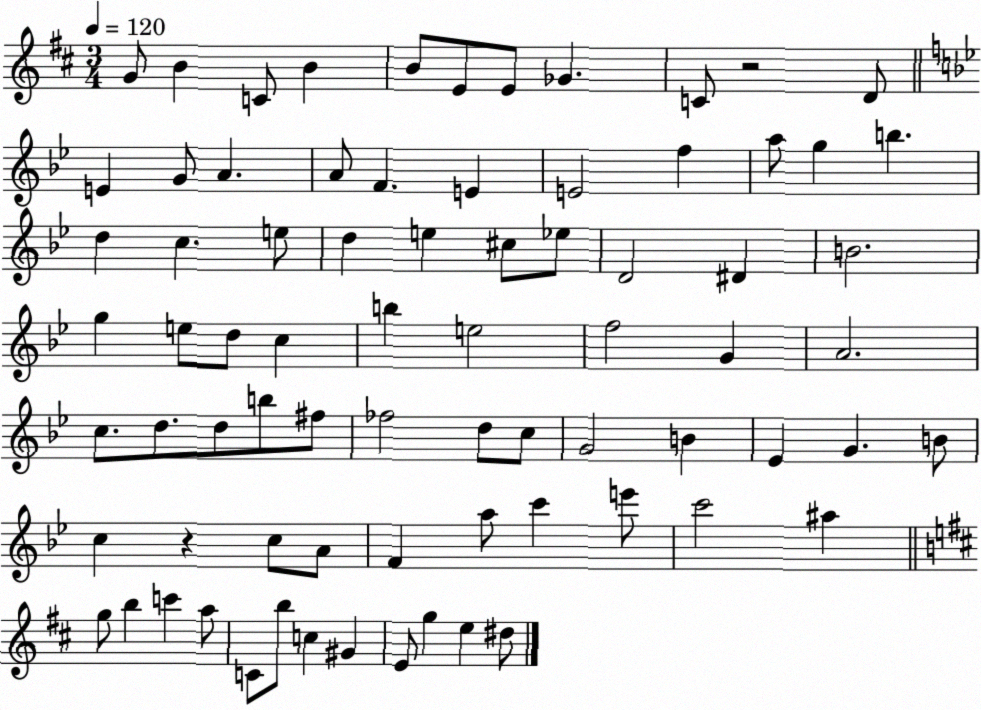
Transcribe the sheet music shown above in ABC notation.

X:1
T:
M:3/4
L:1/8
Q:1/4=120
K:D
G B2 =C B2 | B E E _G3 | =C z4 D ||
K:Gm
=E2 G A3 | A F3 =E2 | =E4 f2 | a g2 =b3 |
d2 c3 =e | d2 =e2 ^c _e | D4 ^D2 | =B6 |
g2 =e d c2 | =b2 =e4 | f4 G2 | A6 |
c3/2 d3/2 d =b ^f | _f4 d c | G4 =B2 | E2 G3 =B |
c2 z2 c A | F2 a c'2 =e' | c'4 ^a2 ||
K:D
g b2 =c'2 a | =C b =c2 ^G2 | E g2 e2 ^d |]